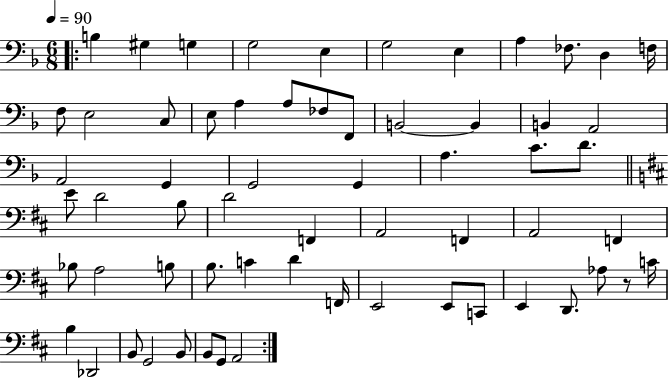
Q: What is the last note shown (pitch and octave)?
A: A2